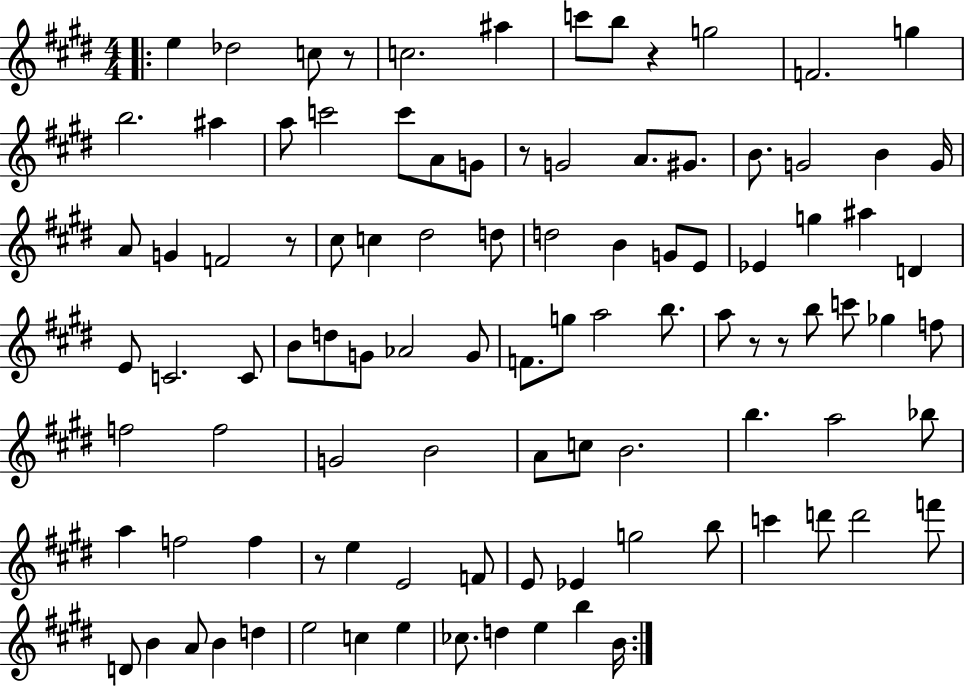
{
  \clef treble
  \numericTimeSignature
  \time 4/4
  \key e \major
  \repeat volta 2 { \bar ".|:" e''4 des''2 c''8 r8 | c''2. ais''4 | c'''8 b''8 r4 g''2 | f'2. g''4 | \break b''2. ais''4 | a''8 c'''2 c'''8 a'8 g'8 | r8 g'2 a'8. gis'8. | b'8. g'2 b'4 g'16 | \break a'8 g'4 f'2 r8 | cis''8 c''4 dis''2 d''8 | d''2 b'4 g'8 e'8 | ees'4 g''4 ais''4 d'4 | \break e'8 c'2. c'8 | b'8 d''8 g'8 aes'2 g'8 | f'8. g''8 a''2 b''8. | a''8 r8 r8 b''8 c'''8 ges''4 f''8 | \break f''2 f''2 | g'2 b'2 | a'8 c''8 b'2. | b''4. a''2 bes''8 | \break a''4 f''2 f''4 | r8 e''4 e'2 f'8 | e'8 ees'4 g''2 b''8 | c'''4 d'''8 d'''2 f'''8 | \break d'8 b'4 a'8 b'4 d''4 | e''2 c''4 e''4 | ces''8. d''4 e''4 b''4 b'16 | }
}